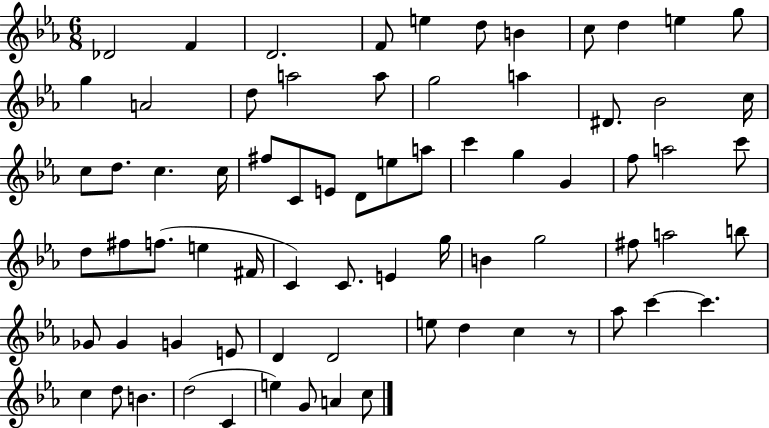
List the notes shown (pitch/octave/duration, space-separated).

Db4/h F4/q D4/h. F4/e E5/q D5/e B4/q C5/e D5/q E5/q G5/e G5/q A4/h D5/e A5/h A5/e G5/h A5/q D#4/e. Bb4/h C5/s C5/e D5/e. C5/q. C5/s F#5/e C4/e E4/e D4/e E5/e A5/e C6/q G5/q G4/q F5/e A5/h C6/e D5/e F#5/e F5/e. E5/q F#4/s C4/q C4/e. E4/q G5/s B4/q G5/h F#5/e A5/h B5/e Gb4/e Gb4/q G4/q E4/e D4/q D4/h E5/e D5/q C5/q R/e Ab5/e C6/q C6/q. C5/q D5/e B4/q. D5/h C4/q E5/q G4/e A4/q C5/e